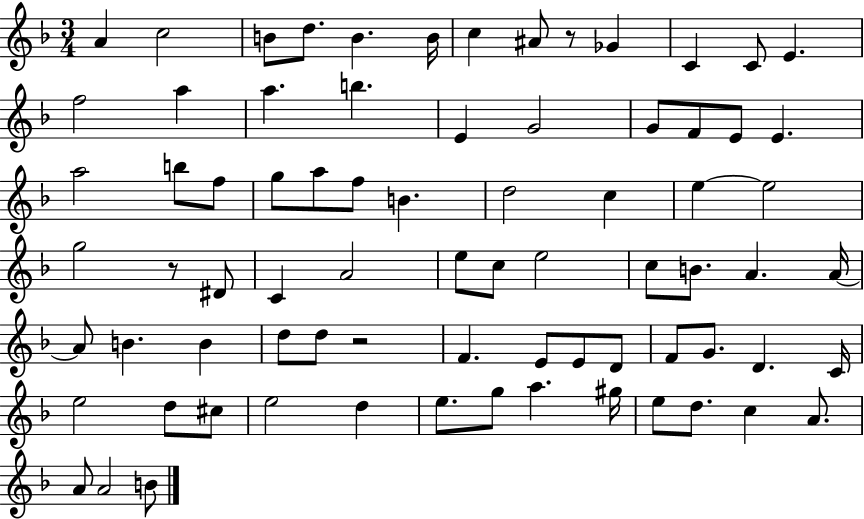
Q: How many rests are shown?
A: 3